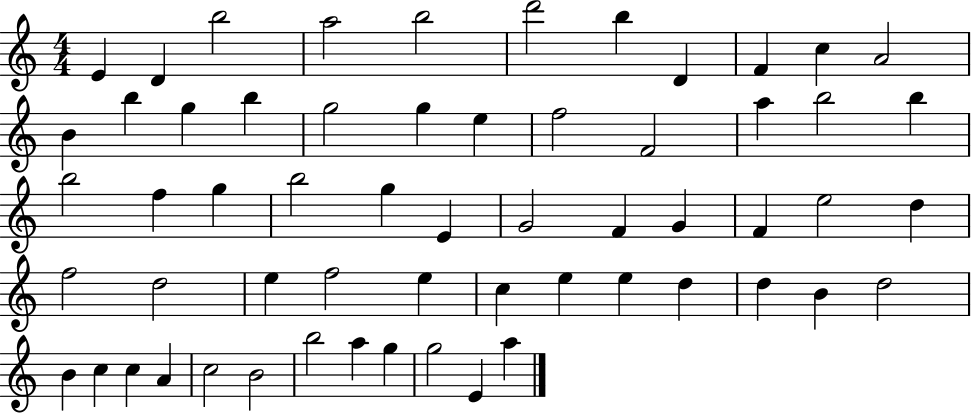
X:1
T:
M:4/4
L:1/8
K:C
E2 D2 b4 | a4 b4 | d'4 b2 D2 | F2 c2 A4 |
B2 b2 g2 b2 | g4 g2 e2 | f4 F4 | a2 b4 b2 |
b4 f2 g2 | b4 g2 E2 | G4 F2 G2 | F2 e4 d2 |
f4 d4 | e2 f4 e2 | c2 e2 e2 d2 | d2 B2 d4 |
B2 c2 c2 A2 | c4 B4 | b4 a2 g2 | g4 E2 a2 |]